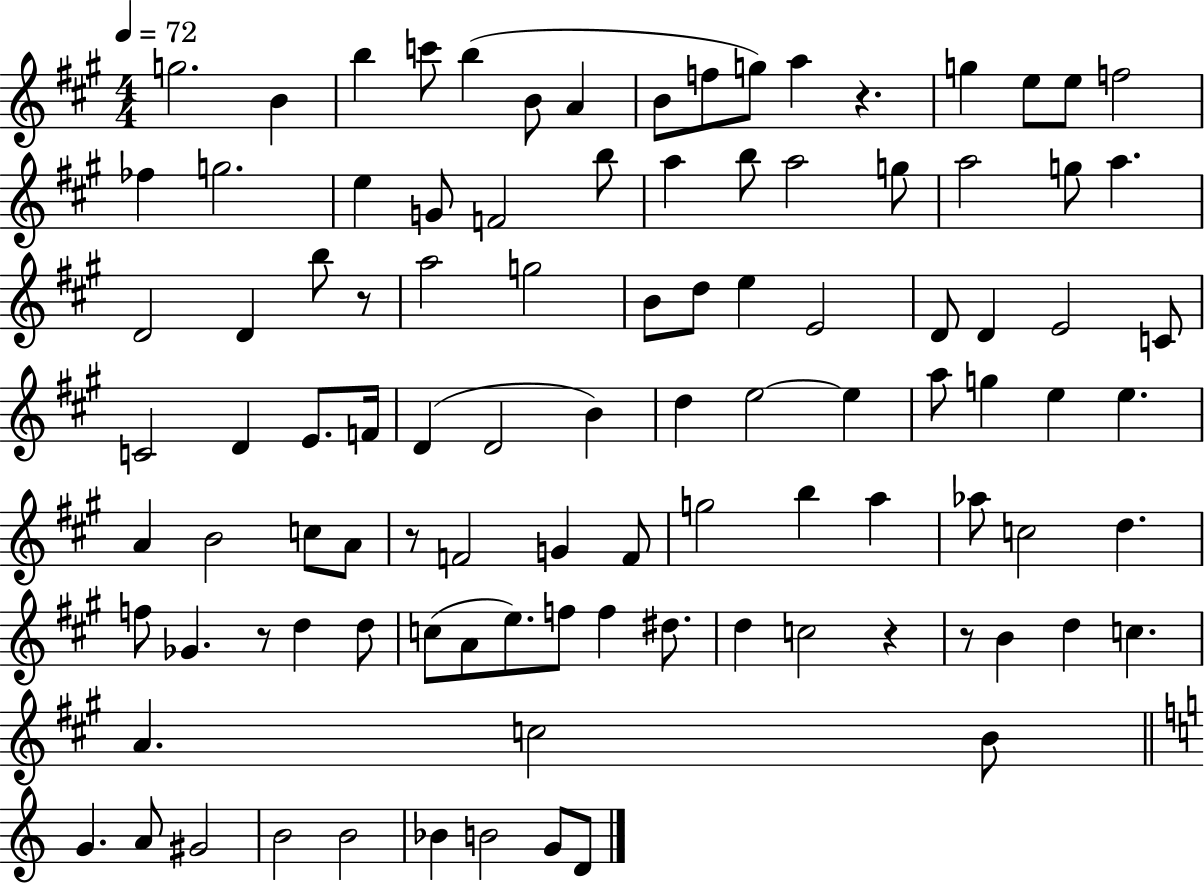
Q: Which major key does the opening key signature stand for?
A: A major